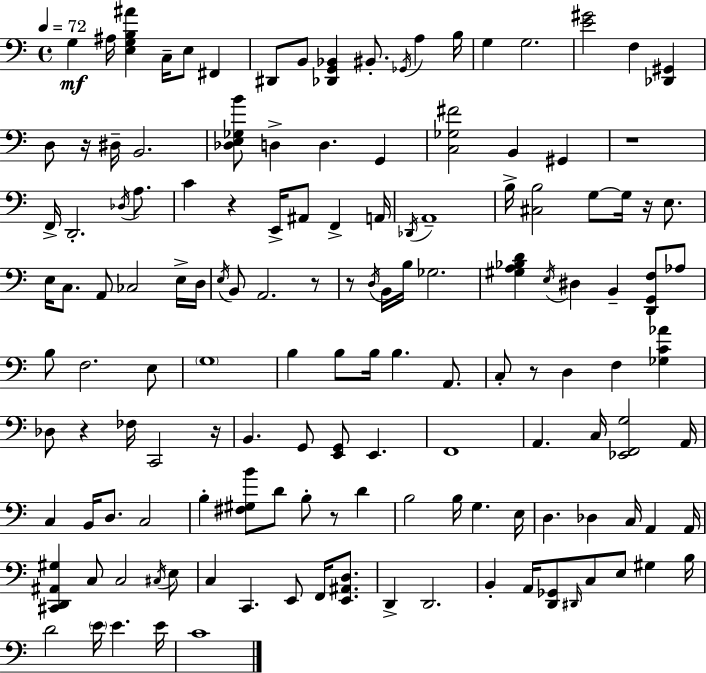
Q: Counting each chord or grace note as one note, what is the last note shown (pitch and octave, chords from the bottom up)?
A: C4